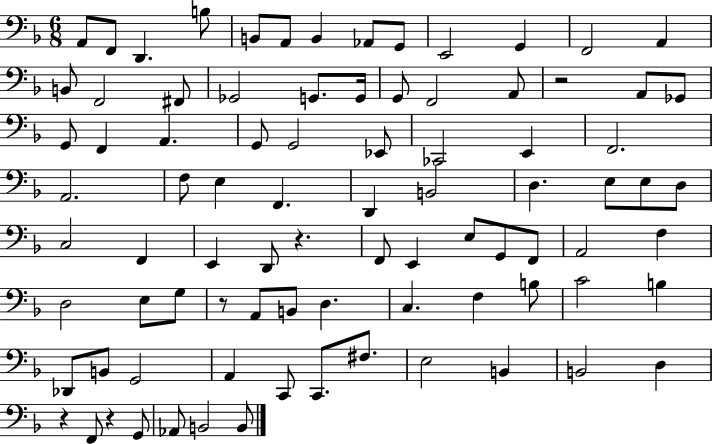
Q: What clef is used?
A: bass